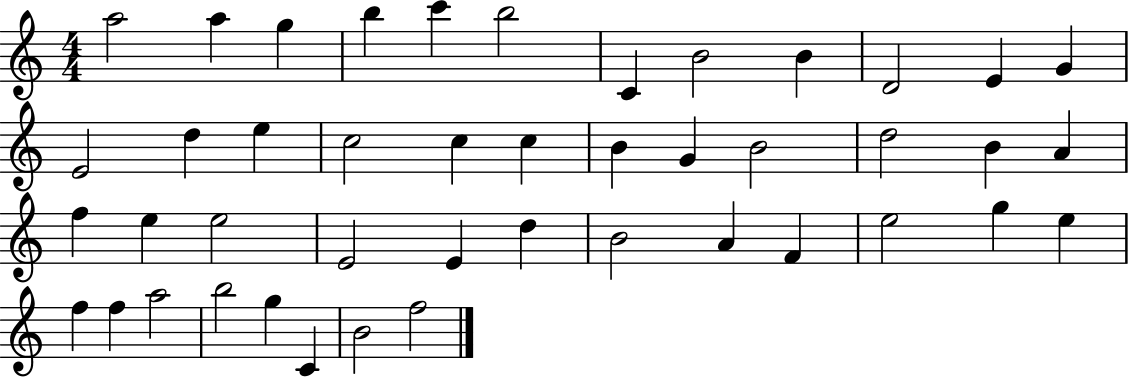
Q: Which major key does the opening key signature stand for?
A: C major